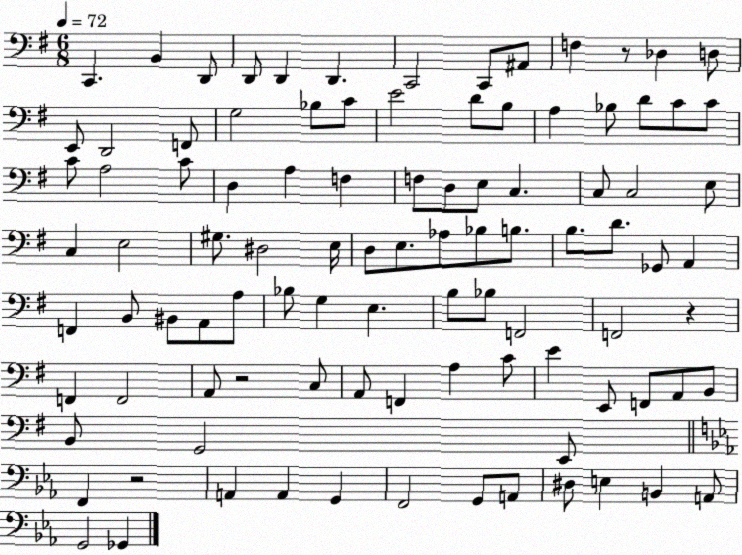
X:1
T:
M:6/8
L:1/8
Q:1/4=72
K:G clef=bass
C,,3 B,,2 D,, | D,, D,,2 D,,3 | C,,4 C,, ^A,, | =F,2 z _D,2 =D, |
E,, D,,4 =F,, | G,4 _B, C | E4 D B, | A,2 _B, D C C |
C A,4 C | D,2 A,2 =F,2 | =F, D, E, C,3 | C, C,4 E, |
C,2 E,4 | ^G,3/2 ^D,4 E,/2 | D, E,3/2 _A, _B, =B,3/2 | B,3/2 D3/2 _G,, A,,2 |
=F,,2 B,, ^B,, A,, A, | _B, G,2 E,3 | B, _B, =F,,4 | =F,,4 z2 |
=F,,2 =F,,4 | A,, z4 C, | A,, =F,,2 A,2 C | E2 E,, =F,, A,, B,, |
B,, G,,4 E,, ||
K:Eb clef=bass
F,,2 z4 | =A,,2 =A,,2 G,,2 | F,,4 G,, =A,, | ^D, =E,2 =B,,2 =A,, |
G,,4 _G,,2 |]